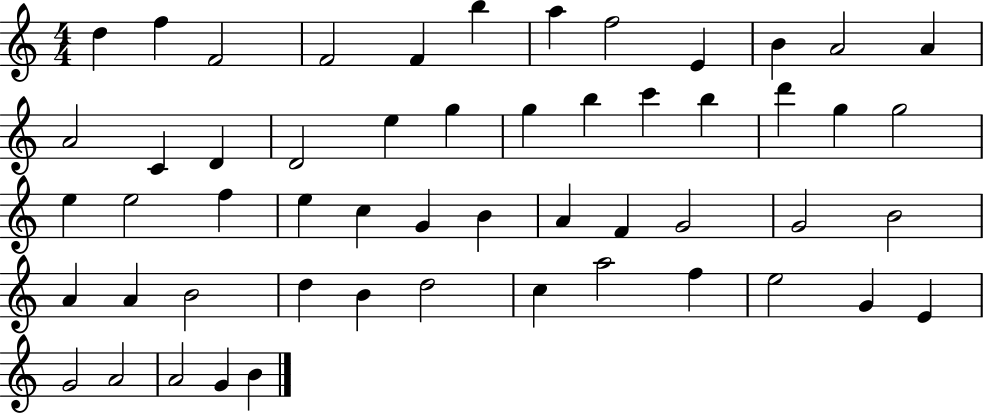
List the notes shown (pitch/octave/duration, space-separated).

D5/q F5/q F4/h F4/h F4/q B5/q A5/q F5/h E4/q B4/q A4/h A4/q A4/h C4/q D4/q D4/h E5/q G5/q G5/q B5/q C6/q B5/q D6/q G5/q G5/h E5/q E5/h F5/q E5/q C5/q G4/q B4/q A4/q F4/q G4/h G4/h B4/h A4/q A4/q B4/h D5/q B4/q D5/h C5/q A5/h F5/q E5/h G4/q E4/q G4/h A4/h A4/h G4/q B4/q